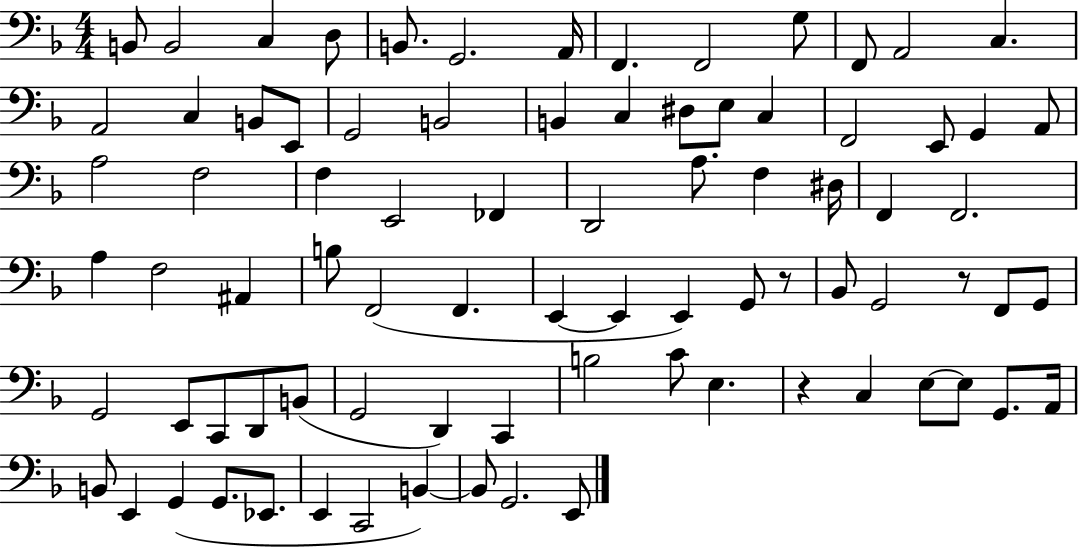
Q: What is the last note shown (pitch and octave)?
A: E2